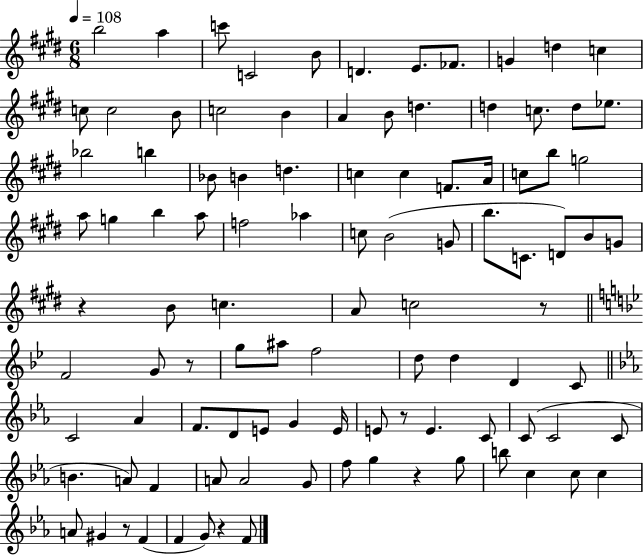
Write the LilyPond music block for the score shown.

{
  \clef treble
  \numericTimeSignature
  \time 6/8
  \key e \major
  \tempo 4 = 108
  b''2 a''4 | c'''8 c'2 b'8 | d'4. e'8. fes'8. | g'4 d''4 c''4 | \break c''8 c''2 b'8 | c''2 b'4 | a'4 b'8 d''4. | d''4 c''8. d''8 ees''8. | \break bes''2 b''4 | bes'8 b'4 d''4. | c''4 c''4 f'8. a'16 | c''8 b''8 g''2 | \break a''8 g''4 b''4 a''8 | f''2 aes''4 | c''8 b'2( g'8 | b''8. c'8. d'8) b'8 g'8 | \break r4 b'8 c''4. | a'8 c''2 r8 | \bar "||" \break \key g \minor f'2 g'8 r8 | g''8 ais''8 f''2 | d''8 d''4 d'4 c'8 | \bar "||" \break \key c \minor c'2 aes'4 | f'8. d'8 e'8 g'4 e'16 | e'8 r8 e'4. c'8 | c'8( c'2 c'8 | \break b'4. a'8) f'4 | a'8 a'2 g'8 | f''8 g''4 r4 g''8 | b''8 c''4 c''8 c''4 | \break a'8 gis'4 r8 f'4( | f'4 g'8) r4 f'8 | \bar "|."
}